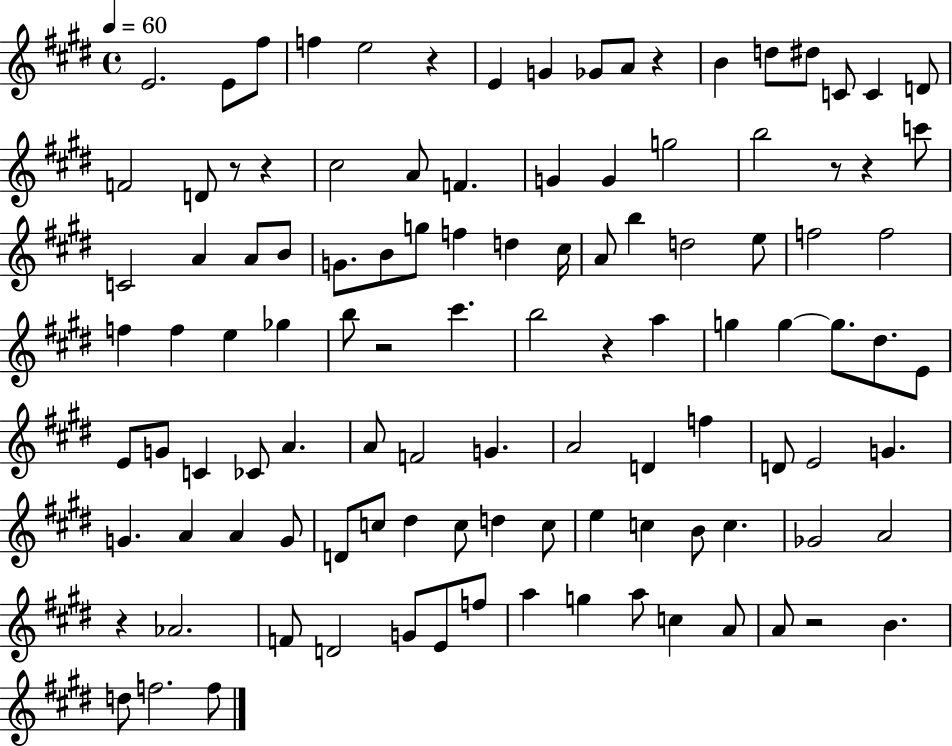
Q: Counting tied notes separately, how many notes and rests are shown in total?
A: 110